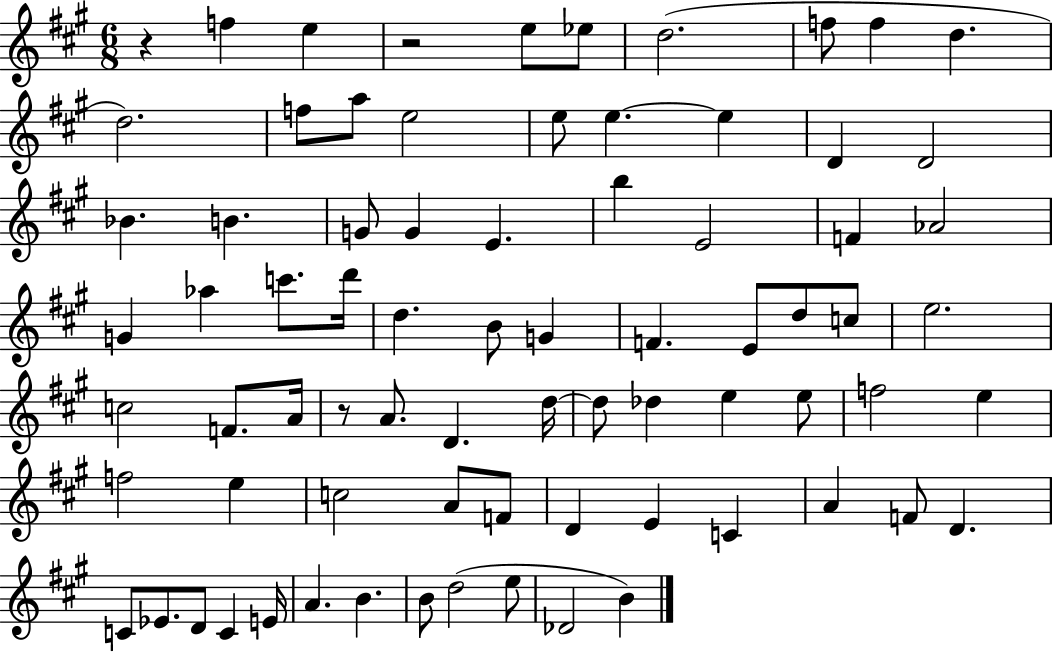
R/q F5/q E5/q R/h E5/e Eb5/e D5/h. F5/e F5/q D5/q. D5/h. F5/e A5/e E5/h E5/e E5/q. E5/q D4/q D4/h Bb4/q. B4/q. G4/e G4/q E4/q. B5/q E4/h F4/q Ab4/h G4/q Ab5/q C6/e. D6/s D5/q. B4/e G4/q F4/q. E4/e D5/e C5/e E5/h. C5/h F4/e. A4/s R/e A4/e. D4/q. D5/s D5/e Db5/q E5/q E5/e F5/h E5/q F5/h E5/q C5/h A4/e F4/e D4/q E4/q C4/q A4/q F4/e D4/q. C4/e Eb4/e. D4/e C4/q E4/s A4/q. B4/q. B4/e D5/h E5/e Db4/h B4/q